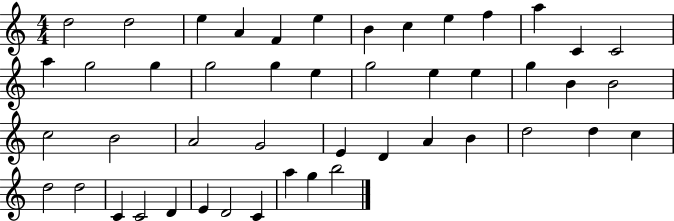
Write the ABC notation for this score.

X:1
T:
M:4/4
L:1/8
K:C
d4 d4 | e2 A2 F2 e2 | B2 c2 e2 f2 | a2 C2 C4 |
a2 g4 g2 | g4 g2 e2 | g4 e2 e2 | g2 B2 B4 |
c4 B4 | A4 G4 | E2 D2 A2 B2 | d4 d2 c2 |
d4 d4 | C2 C4 D2 | E2 D4 C2 | a2 g2 b4 |]